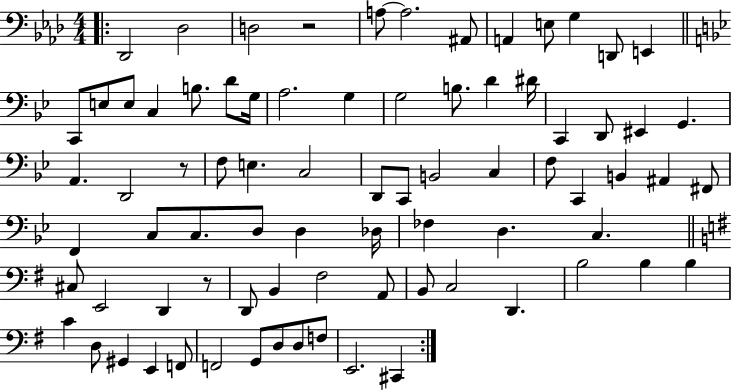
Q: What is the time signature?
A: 4/4